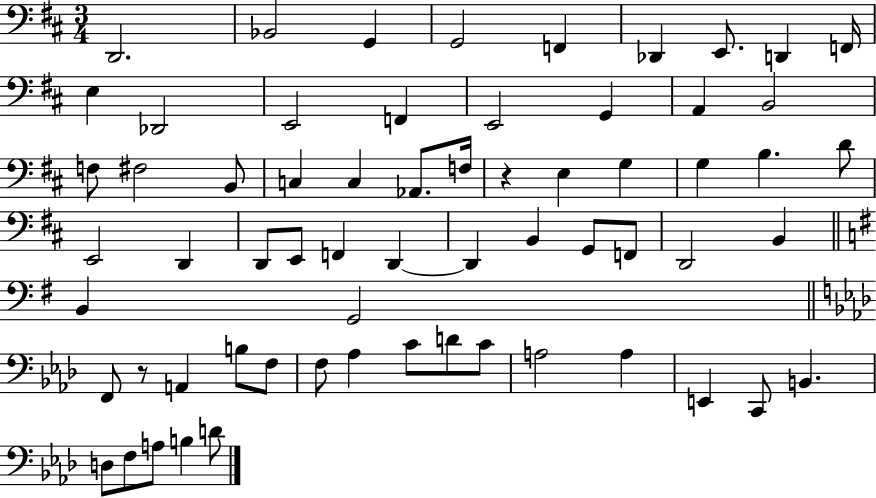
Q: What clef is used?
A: bass